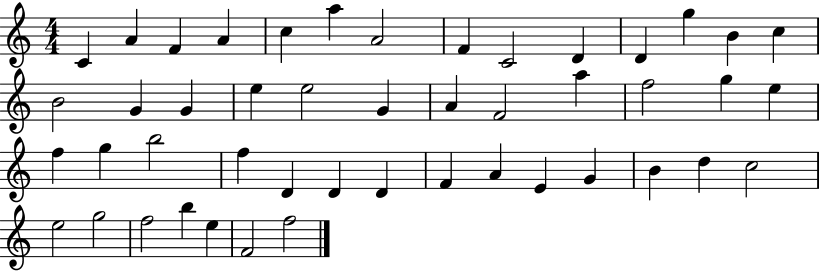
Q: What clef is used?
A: treble